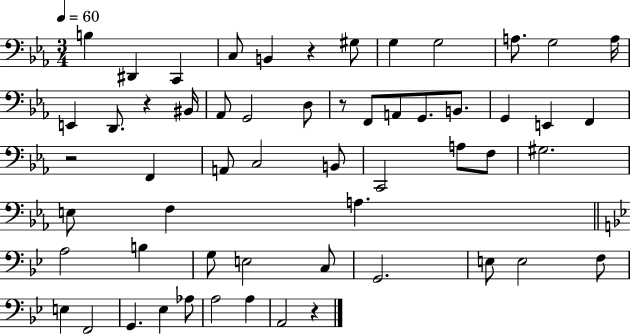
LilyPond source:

{
  \clef bass
  \numericTimeSignature
  \time 3/4
  \key ees \major
  \tempo 4 = 60
  b4 dis,4 c,4 | c8 b,4 r4 gis8 | g4 g2 | a8. g2 a16 | \break e,4 d,8. r4 bis,16 | aes,8 g,2 d8 | r8 f,8 a,8 g,8. b,8. | g,4 e,4 f,4 | \break r2 f,4 | a,8 c2 b,8 | c,2 a8 f8 | gis2. | \break e8 f4 a4. | \bar "||" \break \key g \minor a2 b4 | g8 e2 c8 | g,2. | e8 e2 f8 | \break e4 f,2 | g,4. ees4 aes8 | a2 a4 | a,2 r4 | \break \bar "|."
}